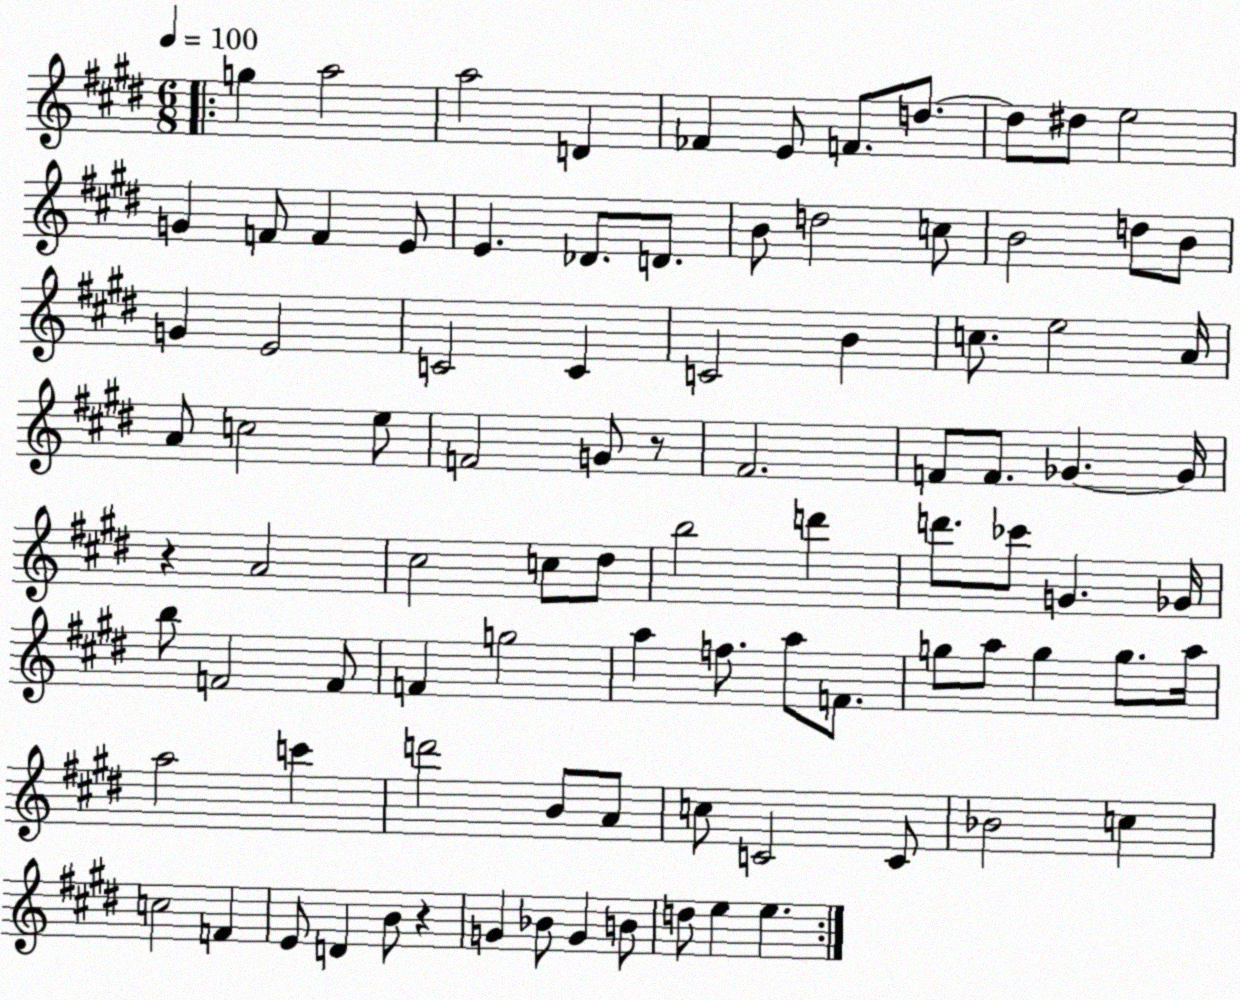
X:1
T:
M:6/8
L:1/8
Q:1/4=100
K:E
|: =g2 a4 | a4 =D2 | _F2 E =F3/2 =d3/2- | =d ^d e4 |
=G2 =F =F2 E | E3 _D3/2 =D3/2 | B =d4 =c | B4 =d B |
=G2 E4 | =C4 =C2 | =C4 B2 | =c3/2 e4 A/2 |
A =c4 e | =F4 =G z | F6 | =F =F3/2 _G3- _G/2 |
z2 A4 | c4 =c d | b4 =d'2 | =d'3/2 _c' =G3 _G/2 |
b =F4 =F | =F2 =g4 | a2 =f3/2 a =F3/2 | =g a =g2 =g3/2 a/2 |
a4 =c'2 | =d'4 B A | =c =C4 =C | _B4 =c2 |
=c4 =F2 | E =D2 B z2 | =G2 _B =G2 =B | =d e2 e3 :|